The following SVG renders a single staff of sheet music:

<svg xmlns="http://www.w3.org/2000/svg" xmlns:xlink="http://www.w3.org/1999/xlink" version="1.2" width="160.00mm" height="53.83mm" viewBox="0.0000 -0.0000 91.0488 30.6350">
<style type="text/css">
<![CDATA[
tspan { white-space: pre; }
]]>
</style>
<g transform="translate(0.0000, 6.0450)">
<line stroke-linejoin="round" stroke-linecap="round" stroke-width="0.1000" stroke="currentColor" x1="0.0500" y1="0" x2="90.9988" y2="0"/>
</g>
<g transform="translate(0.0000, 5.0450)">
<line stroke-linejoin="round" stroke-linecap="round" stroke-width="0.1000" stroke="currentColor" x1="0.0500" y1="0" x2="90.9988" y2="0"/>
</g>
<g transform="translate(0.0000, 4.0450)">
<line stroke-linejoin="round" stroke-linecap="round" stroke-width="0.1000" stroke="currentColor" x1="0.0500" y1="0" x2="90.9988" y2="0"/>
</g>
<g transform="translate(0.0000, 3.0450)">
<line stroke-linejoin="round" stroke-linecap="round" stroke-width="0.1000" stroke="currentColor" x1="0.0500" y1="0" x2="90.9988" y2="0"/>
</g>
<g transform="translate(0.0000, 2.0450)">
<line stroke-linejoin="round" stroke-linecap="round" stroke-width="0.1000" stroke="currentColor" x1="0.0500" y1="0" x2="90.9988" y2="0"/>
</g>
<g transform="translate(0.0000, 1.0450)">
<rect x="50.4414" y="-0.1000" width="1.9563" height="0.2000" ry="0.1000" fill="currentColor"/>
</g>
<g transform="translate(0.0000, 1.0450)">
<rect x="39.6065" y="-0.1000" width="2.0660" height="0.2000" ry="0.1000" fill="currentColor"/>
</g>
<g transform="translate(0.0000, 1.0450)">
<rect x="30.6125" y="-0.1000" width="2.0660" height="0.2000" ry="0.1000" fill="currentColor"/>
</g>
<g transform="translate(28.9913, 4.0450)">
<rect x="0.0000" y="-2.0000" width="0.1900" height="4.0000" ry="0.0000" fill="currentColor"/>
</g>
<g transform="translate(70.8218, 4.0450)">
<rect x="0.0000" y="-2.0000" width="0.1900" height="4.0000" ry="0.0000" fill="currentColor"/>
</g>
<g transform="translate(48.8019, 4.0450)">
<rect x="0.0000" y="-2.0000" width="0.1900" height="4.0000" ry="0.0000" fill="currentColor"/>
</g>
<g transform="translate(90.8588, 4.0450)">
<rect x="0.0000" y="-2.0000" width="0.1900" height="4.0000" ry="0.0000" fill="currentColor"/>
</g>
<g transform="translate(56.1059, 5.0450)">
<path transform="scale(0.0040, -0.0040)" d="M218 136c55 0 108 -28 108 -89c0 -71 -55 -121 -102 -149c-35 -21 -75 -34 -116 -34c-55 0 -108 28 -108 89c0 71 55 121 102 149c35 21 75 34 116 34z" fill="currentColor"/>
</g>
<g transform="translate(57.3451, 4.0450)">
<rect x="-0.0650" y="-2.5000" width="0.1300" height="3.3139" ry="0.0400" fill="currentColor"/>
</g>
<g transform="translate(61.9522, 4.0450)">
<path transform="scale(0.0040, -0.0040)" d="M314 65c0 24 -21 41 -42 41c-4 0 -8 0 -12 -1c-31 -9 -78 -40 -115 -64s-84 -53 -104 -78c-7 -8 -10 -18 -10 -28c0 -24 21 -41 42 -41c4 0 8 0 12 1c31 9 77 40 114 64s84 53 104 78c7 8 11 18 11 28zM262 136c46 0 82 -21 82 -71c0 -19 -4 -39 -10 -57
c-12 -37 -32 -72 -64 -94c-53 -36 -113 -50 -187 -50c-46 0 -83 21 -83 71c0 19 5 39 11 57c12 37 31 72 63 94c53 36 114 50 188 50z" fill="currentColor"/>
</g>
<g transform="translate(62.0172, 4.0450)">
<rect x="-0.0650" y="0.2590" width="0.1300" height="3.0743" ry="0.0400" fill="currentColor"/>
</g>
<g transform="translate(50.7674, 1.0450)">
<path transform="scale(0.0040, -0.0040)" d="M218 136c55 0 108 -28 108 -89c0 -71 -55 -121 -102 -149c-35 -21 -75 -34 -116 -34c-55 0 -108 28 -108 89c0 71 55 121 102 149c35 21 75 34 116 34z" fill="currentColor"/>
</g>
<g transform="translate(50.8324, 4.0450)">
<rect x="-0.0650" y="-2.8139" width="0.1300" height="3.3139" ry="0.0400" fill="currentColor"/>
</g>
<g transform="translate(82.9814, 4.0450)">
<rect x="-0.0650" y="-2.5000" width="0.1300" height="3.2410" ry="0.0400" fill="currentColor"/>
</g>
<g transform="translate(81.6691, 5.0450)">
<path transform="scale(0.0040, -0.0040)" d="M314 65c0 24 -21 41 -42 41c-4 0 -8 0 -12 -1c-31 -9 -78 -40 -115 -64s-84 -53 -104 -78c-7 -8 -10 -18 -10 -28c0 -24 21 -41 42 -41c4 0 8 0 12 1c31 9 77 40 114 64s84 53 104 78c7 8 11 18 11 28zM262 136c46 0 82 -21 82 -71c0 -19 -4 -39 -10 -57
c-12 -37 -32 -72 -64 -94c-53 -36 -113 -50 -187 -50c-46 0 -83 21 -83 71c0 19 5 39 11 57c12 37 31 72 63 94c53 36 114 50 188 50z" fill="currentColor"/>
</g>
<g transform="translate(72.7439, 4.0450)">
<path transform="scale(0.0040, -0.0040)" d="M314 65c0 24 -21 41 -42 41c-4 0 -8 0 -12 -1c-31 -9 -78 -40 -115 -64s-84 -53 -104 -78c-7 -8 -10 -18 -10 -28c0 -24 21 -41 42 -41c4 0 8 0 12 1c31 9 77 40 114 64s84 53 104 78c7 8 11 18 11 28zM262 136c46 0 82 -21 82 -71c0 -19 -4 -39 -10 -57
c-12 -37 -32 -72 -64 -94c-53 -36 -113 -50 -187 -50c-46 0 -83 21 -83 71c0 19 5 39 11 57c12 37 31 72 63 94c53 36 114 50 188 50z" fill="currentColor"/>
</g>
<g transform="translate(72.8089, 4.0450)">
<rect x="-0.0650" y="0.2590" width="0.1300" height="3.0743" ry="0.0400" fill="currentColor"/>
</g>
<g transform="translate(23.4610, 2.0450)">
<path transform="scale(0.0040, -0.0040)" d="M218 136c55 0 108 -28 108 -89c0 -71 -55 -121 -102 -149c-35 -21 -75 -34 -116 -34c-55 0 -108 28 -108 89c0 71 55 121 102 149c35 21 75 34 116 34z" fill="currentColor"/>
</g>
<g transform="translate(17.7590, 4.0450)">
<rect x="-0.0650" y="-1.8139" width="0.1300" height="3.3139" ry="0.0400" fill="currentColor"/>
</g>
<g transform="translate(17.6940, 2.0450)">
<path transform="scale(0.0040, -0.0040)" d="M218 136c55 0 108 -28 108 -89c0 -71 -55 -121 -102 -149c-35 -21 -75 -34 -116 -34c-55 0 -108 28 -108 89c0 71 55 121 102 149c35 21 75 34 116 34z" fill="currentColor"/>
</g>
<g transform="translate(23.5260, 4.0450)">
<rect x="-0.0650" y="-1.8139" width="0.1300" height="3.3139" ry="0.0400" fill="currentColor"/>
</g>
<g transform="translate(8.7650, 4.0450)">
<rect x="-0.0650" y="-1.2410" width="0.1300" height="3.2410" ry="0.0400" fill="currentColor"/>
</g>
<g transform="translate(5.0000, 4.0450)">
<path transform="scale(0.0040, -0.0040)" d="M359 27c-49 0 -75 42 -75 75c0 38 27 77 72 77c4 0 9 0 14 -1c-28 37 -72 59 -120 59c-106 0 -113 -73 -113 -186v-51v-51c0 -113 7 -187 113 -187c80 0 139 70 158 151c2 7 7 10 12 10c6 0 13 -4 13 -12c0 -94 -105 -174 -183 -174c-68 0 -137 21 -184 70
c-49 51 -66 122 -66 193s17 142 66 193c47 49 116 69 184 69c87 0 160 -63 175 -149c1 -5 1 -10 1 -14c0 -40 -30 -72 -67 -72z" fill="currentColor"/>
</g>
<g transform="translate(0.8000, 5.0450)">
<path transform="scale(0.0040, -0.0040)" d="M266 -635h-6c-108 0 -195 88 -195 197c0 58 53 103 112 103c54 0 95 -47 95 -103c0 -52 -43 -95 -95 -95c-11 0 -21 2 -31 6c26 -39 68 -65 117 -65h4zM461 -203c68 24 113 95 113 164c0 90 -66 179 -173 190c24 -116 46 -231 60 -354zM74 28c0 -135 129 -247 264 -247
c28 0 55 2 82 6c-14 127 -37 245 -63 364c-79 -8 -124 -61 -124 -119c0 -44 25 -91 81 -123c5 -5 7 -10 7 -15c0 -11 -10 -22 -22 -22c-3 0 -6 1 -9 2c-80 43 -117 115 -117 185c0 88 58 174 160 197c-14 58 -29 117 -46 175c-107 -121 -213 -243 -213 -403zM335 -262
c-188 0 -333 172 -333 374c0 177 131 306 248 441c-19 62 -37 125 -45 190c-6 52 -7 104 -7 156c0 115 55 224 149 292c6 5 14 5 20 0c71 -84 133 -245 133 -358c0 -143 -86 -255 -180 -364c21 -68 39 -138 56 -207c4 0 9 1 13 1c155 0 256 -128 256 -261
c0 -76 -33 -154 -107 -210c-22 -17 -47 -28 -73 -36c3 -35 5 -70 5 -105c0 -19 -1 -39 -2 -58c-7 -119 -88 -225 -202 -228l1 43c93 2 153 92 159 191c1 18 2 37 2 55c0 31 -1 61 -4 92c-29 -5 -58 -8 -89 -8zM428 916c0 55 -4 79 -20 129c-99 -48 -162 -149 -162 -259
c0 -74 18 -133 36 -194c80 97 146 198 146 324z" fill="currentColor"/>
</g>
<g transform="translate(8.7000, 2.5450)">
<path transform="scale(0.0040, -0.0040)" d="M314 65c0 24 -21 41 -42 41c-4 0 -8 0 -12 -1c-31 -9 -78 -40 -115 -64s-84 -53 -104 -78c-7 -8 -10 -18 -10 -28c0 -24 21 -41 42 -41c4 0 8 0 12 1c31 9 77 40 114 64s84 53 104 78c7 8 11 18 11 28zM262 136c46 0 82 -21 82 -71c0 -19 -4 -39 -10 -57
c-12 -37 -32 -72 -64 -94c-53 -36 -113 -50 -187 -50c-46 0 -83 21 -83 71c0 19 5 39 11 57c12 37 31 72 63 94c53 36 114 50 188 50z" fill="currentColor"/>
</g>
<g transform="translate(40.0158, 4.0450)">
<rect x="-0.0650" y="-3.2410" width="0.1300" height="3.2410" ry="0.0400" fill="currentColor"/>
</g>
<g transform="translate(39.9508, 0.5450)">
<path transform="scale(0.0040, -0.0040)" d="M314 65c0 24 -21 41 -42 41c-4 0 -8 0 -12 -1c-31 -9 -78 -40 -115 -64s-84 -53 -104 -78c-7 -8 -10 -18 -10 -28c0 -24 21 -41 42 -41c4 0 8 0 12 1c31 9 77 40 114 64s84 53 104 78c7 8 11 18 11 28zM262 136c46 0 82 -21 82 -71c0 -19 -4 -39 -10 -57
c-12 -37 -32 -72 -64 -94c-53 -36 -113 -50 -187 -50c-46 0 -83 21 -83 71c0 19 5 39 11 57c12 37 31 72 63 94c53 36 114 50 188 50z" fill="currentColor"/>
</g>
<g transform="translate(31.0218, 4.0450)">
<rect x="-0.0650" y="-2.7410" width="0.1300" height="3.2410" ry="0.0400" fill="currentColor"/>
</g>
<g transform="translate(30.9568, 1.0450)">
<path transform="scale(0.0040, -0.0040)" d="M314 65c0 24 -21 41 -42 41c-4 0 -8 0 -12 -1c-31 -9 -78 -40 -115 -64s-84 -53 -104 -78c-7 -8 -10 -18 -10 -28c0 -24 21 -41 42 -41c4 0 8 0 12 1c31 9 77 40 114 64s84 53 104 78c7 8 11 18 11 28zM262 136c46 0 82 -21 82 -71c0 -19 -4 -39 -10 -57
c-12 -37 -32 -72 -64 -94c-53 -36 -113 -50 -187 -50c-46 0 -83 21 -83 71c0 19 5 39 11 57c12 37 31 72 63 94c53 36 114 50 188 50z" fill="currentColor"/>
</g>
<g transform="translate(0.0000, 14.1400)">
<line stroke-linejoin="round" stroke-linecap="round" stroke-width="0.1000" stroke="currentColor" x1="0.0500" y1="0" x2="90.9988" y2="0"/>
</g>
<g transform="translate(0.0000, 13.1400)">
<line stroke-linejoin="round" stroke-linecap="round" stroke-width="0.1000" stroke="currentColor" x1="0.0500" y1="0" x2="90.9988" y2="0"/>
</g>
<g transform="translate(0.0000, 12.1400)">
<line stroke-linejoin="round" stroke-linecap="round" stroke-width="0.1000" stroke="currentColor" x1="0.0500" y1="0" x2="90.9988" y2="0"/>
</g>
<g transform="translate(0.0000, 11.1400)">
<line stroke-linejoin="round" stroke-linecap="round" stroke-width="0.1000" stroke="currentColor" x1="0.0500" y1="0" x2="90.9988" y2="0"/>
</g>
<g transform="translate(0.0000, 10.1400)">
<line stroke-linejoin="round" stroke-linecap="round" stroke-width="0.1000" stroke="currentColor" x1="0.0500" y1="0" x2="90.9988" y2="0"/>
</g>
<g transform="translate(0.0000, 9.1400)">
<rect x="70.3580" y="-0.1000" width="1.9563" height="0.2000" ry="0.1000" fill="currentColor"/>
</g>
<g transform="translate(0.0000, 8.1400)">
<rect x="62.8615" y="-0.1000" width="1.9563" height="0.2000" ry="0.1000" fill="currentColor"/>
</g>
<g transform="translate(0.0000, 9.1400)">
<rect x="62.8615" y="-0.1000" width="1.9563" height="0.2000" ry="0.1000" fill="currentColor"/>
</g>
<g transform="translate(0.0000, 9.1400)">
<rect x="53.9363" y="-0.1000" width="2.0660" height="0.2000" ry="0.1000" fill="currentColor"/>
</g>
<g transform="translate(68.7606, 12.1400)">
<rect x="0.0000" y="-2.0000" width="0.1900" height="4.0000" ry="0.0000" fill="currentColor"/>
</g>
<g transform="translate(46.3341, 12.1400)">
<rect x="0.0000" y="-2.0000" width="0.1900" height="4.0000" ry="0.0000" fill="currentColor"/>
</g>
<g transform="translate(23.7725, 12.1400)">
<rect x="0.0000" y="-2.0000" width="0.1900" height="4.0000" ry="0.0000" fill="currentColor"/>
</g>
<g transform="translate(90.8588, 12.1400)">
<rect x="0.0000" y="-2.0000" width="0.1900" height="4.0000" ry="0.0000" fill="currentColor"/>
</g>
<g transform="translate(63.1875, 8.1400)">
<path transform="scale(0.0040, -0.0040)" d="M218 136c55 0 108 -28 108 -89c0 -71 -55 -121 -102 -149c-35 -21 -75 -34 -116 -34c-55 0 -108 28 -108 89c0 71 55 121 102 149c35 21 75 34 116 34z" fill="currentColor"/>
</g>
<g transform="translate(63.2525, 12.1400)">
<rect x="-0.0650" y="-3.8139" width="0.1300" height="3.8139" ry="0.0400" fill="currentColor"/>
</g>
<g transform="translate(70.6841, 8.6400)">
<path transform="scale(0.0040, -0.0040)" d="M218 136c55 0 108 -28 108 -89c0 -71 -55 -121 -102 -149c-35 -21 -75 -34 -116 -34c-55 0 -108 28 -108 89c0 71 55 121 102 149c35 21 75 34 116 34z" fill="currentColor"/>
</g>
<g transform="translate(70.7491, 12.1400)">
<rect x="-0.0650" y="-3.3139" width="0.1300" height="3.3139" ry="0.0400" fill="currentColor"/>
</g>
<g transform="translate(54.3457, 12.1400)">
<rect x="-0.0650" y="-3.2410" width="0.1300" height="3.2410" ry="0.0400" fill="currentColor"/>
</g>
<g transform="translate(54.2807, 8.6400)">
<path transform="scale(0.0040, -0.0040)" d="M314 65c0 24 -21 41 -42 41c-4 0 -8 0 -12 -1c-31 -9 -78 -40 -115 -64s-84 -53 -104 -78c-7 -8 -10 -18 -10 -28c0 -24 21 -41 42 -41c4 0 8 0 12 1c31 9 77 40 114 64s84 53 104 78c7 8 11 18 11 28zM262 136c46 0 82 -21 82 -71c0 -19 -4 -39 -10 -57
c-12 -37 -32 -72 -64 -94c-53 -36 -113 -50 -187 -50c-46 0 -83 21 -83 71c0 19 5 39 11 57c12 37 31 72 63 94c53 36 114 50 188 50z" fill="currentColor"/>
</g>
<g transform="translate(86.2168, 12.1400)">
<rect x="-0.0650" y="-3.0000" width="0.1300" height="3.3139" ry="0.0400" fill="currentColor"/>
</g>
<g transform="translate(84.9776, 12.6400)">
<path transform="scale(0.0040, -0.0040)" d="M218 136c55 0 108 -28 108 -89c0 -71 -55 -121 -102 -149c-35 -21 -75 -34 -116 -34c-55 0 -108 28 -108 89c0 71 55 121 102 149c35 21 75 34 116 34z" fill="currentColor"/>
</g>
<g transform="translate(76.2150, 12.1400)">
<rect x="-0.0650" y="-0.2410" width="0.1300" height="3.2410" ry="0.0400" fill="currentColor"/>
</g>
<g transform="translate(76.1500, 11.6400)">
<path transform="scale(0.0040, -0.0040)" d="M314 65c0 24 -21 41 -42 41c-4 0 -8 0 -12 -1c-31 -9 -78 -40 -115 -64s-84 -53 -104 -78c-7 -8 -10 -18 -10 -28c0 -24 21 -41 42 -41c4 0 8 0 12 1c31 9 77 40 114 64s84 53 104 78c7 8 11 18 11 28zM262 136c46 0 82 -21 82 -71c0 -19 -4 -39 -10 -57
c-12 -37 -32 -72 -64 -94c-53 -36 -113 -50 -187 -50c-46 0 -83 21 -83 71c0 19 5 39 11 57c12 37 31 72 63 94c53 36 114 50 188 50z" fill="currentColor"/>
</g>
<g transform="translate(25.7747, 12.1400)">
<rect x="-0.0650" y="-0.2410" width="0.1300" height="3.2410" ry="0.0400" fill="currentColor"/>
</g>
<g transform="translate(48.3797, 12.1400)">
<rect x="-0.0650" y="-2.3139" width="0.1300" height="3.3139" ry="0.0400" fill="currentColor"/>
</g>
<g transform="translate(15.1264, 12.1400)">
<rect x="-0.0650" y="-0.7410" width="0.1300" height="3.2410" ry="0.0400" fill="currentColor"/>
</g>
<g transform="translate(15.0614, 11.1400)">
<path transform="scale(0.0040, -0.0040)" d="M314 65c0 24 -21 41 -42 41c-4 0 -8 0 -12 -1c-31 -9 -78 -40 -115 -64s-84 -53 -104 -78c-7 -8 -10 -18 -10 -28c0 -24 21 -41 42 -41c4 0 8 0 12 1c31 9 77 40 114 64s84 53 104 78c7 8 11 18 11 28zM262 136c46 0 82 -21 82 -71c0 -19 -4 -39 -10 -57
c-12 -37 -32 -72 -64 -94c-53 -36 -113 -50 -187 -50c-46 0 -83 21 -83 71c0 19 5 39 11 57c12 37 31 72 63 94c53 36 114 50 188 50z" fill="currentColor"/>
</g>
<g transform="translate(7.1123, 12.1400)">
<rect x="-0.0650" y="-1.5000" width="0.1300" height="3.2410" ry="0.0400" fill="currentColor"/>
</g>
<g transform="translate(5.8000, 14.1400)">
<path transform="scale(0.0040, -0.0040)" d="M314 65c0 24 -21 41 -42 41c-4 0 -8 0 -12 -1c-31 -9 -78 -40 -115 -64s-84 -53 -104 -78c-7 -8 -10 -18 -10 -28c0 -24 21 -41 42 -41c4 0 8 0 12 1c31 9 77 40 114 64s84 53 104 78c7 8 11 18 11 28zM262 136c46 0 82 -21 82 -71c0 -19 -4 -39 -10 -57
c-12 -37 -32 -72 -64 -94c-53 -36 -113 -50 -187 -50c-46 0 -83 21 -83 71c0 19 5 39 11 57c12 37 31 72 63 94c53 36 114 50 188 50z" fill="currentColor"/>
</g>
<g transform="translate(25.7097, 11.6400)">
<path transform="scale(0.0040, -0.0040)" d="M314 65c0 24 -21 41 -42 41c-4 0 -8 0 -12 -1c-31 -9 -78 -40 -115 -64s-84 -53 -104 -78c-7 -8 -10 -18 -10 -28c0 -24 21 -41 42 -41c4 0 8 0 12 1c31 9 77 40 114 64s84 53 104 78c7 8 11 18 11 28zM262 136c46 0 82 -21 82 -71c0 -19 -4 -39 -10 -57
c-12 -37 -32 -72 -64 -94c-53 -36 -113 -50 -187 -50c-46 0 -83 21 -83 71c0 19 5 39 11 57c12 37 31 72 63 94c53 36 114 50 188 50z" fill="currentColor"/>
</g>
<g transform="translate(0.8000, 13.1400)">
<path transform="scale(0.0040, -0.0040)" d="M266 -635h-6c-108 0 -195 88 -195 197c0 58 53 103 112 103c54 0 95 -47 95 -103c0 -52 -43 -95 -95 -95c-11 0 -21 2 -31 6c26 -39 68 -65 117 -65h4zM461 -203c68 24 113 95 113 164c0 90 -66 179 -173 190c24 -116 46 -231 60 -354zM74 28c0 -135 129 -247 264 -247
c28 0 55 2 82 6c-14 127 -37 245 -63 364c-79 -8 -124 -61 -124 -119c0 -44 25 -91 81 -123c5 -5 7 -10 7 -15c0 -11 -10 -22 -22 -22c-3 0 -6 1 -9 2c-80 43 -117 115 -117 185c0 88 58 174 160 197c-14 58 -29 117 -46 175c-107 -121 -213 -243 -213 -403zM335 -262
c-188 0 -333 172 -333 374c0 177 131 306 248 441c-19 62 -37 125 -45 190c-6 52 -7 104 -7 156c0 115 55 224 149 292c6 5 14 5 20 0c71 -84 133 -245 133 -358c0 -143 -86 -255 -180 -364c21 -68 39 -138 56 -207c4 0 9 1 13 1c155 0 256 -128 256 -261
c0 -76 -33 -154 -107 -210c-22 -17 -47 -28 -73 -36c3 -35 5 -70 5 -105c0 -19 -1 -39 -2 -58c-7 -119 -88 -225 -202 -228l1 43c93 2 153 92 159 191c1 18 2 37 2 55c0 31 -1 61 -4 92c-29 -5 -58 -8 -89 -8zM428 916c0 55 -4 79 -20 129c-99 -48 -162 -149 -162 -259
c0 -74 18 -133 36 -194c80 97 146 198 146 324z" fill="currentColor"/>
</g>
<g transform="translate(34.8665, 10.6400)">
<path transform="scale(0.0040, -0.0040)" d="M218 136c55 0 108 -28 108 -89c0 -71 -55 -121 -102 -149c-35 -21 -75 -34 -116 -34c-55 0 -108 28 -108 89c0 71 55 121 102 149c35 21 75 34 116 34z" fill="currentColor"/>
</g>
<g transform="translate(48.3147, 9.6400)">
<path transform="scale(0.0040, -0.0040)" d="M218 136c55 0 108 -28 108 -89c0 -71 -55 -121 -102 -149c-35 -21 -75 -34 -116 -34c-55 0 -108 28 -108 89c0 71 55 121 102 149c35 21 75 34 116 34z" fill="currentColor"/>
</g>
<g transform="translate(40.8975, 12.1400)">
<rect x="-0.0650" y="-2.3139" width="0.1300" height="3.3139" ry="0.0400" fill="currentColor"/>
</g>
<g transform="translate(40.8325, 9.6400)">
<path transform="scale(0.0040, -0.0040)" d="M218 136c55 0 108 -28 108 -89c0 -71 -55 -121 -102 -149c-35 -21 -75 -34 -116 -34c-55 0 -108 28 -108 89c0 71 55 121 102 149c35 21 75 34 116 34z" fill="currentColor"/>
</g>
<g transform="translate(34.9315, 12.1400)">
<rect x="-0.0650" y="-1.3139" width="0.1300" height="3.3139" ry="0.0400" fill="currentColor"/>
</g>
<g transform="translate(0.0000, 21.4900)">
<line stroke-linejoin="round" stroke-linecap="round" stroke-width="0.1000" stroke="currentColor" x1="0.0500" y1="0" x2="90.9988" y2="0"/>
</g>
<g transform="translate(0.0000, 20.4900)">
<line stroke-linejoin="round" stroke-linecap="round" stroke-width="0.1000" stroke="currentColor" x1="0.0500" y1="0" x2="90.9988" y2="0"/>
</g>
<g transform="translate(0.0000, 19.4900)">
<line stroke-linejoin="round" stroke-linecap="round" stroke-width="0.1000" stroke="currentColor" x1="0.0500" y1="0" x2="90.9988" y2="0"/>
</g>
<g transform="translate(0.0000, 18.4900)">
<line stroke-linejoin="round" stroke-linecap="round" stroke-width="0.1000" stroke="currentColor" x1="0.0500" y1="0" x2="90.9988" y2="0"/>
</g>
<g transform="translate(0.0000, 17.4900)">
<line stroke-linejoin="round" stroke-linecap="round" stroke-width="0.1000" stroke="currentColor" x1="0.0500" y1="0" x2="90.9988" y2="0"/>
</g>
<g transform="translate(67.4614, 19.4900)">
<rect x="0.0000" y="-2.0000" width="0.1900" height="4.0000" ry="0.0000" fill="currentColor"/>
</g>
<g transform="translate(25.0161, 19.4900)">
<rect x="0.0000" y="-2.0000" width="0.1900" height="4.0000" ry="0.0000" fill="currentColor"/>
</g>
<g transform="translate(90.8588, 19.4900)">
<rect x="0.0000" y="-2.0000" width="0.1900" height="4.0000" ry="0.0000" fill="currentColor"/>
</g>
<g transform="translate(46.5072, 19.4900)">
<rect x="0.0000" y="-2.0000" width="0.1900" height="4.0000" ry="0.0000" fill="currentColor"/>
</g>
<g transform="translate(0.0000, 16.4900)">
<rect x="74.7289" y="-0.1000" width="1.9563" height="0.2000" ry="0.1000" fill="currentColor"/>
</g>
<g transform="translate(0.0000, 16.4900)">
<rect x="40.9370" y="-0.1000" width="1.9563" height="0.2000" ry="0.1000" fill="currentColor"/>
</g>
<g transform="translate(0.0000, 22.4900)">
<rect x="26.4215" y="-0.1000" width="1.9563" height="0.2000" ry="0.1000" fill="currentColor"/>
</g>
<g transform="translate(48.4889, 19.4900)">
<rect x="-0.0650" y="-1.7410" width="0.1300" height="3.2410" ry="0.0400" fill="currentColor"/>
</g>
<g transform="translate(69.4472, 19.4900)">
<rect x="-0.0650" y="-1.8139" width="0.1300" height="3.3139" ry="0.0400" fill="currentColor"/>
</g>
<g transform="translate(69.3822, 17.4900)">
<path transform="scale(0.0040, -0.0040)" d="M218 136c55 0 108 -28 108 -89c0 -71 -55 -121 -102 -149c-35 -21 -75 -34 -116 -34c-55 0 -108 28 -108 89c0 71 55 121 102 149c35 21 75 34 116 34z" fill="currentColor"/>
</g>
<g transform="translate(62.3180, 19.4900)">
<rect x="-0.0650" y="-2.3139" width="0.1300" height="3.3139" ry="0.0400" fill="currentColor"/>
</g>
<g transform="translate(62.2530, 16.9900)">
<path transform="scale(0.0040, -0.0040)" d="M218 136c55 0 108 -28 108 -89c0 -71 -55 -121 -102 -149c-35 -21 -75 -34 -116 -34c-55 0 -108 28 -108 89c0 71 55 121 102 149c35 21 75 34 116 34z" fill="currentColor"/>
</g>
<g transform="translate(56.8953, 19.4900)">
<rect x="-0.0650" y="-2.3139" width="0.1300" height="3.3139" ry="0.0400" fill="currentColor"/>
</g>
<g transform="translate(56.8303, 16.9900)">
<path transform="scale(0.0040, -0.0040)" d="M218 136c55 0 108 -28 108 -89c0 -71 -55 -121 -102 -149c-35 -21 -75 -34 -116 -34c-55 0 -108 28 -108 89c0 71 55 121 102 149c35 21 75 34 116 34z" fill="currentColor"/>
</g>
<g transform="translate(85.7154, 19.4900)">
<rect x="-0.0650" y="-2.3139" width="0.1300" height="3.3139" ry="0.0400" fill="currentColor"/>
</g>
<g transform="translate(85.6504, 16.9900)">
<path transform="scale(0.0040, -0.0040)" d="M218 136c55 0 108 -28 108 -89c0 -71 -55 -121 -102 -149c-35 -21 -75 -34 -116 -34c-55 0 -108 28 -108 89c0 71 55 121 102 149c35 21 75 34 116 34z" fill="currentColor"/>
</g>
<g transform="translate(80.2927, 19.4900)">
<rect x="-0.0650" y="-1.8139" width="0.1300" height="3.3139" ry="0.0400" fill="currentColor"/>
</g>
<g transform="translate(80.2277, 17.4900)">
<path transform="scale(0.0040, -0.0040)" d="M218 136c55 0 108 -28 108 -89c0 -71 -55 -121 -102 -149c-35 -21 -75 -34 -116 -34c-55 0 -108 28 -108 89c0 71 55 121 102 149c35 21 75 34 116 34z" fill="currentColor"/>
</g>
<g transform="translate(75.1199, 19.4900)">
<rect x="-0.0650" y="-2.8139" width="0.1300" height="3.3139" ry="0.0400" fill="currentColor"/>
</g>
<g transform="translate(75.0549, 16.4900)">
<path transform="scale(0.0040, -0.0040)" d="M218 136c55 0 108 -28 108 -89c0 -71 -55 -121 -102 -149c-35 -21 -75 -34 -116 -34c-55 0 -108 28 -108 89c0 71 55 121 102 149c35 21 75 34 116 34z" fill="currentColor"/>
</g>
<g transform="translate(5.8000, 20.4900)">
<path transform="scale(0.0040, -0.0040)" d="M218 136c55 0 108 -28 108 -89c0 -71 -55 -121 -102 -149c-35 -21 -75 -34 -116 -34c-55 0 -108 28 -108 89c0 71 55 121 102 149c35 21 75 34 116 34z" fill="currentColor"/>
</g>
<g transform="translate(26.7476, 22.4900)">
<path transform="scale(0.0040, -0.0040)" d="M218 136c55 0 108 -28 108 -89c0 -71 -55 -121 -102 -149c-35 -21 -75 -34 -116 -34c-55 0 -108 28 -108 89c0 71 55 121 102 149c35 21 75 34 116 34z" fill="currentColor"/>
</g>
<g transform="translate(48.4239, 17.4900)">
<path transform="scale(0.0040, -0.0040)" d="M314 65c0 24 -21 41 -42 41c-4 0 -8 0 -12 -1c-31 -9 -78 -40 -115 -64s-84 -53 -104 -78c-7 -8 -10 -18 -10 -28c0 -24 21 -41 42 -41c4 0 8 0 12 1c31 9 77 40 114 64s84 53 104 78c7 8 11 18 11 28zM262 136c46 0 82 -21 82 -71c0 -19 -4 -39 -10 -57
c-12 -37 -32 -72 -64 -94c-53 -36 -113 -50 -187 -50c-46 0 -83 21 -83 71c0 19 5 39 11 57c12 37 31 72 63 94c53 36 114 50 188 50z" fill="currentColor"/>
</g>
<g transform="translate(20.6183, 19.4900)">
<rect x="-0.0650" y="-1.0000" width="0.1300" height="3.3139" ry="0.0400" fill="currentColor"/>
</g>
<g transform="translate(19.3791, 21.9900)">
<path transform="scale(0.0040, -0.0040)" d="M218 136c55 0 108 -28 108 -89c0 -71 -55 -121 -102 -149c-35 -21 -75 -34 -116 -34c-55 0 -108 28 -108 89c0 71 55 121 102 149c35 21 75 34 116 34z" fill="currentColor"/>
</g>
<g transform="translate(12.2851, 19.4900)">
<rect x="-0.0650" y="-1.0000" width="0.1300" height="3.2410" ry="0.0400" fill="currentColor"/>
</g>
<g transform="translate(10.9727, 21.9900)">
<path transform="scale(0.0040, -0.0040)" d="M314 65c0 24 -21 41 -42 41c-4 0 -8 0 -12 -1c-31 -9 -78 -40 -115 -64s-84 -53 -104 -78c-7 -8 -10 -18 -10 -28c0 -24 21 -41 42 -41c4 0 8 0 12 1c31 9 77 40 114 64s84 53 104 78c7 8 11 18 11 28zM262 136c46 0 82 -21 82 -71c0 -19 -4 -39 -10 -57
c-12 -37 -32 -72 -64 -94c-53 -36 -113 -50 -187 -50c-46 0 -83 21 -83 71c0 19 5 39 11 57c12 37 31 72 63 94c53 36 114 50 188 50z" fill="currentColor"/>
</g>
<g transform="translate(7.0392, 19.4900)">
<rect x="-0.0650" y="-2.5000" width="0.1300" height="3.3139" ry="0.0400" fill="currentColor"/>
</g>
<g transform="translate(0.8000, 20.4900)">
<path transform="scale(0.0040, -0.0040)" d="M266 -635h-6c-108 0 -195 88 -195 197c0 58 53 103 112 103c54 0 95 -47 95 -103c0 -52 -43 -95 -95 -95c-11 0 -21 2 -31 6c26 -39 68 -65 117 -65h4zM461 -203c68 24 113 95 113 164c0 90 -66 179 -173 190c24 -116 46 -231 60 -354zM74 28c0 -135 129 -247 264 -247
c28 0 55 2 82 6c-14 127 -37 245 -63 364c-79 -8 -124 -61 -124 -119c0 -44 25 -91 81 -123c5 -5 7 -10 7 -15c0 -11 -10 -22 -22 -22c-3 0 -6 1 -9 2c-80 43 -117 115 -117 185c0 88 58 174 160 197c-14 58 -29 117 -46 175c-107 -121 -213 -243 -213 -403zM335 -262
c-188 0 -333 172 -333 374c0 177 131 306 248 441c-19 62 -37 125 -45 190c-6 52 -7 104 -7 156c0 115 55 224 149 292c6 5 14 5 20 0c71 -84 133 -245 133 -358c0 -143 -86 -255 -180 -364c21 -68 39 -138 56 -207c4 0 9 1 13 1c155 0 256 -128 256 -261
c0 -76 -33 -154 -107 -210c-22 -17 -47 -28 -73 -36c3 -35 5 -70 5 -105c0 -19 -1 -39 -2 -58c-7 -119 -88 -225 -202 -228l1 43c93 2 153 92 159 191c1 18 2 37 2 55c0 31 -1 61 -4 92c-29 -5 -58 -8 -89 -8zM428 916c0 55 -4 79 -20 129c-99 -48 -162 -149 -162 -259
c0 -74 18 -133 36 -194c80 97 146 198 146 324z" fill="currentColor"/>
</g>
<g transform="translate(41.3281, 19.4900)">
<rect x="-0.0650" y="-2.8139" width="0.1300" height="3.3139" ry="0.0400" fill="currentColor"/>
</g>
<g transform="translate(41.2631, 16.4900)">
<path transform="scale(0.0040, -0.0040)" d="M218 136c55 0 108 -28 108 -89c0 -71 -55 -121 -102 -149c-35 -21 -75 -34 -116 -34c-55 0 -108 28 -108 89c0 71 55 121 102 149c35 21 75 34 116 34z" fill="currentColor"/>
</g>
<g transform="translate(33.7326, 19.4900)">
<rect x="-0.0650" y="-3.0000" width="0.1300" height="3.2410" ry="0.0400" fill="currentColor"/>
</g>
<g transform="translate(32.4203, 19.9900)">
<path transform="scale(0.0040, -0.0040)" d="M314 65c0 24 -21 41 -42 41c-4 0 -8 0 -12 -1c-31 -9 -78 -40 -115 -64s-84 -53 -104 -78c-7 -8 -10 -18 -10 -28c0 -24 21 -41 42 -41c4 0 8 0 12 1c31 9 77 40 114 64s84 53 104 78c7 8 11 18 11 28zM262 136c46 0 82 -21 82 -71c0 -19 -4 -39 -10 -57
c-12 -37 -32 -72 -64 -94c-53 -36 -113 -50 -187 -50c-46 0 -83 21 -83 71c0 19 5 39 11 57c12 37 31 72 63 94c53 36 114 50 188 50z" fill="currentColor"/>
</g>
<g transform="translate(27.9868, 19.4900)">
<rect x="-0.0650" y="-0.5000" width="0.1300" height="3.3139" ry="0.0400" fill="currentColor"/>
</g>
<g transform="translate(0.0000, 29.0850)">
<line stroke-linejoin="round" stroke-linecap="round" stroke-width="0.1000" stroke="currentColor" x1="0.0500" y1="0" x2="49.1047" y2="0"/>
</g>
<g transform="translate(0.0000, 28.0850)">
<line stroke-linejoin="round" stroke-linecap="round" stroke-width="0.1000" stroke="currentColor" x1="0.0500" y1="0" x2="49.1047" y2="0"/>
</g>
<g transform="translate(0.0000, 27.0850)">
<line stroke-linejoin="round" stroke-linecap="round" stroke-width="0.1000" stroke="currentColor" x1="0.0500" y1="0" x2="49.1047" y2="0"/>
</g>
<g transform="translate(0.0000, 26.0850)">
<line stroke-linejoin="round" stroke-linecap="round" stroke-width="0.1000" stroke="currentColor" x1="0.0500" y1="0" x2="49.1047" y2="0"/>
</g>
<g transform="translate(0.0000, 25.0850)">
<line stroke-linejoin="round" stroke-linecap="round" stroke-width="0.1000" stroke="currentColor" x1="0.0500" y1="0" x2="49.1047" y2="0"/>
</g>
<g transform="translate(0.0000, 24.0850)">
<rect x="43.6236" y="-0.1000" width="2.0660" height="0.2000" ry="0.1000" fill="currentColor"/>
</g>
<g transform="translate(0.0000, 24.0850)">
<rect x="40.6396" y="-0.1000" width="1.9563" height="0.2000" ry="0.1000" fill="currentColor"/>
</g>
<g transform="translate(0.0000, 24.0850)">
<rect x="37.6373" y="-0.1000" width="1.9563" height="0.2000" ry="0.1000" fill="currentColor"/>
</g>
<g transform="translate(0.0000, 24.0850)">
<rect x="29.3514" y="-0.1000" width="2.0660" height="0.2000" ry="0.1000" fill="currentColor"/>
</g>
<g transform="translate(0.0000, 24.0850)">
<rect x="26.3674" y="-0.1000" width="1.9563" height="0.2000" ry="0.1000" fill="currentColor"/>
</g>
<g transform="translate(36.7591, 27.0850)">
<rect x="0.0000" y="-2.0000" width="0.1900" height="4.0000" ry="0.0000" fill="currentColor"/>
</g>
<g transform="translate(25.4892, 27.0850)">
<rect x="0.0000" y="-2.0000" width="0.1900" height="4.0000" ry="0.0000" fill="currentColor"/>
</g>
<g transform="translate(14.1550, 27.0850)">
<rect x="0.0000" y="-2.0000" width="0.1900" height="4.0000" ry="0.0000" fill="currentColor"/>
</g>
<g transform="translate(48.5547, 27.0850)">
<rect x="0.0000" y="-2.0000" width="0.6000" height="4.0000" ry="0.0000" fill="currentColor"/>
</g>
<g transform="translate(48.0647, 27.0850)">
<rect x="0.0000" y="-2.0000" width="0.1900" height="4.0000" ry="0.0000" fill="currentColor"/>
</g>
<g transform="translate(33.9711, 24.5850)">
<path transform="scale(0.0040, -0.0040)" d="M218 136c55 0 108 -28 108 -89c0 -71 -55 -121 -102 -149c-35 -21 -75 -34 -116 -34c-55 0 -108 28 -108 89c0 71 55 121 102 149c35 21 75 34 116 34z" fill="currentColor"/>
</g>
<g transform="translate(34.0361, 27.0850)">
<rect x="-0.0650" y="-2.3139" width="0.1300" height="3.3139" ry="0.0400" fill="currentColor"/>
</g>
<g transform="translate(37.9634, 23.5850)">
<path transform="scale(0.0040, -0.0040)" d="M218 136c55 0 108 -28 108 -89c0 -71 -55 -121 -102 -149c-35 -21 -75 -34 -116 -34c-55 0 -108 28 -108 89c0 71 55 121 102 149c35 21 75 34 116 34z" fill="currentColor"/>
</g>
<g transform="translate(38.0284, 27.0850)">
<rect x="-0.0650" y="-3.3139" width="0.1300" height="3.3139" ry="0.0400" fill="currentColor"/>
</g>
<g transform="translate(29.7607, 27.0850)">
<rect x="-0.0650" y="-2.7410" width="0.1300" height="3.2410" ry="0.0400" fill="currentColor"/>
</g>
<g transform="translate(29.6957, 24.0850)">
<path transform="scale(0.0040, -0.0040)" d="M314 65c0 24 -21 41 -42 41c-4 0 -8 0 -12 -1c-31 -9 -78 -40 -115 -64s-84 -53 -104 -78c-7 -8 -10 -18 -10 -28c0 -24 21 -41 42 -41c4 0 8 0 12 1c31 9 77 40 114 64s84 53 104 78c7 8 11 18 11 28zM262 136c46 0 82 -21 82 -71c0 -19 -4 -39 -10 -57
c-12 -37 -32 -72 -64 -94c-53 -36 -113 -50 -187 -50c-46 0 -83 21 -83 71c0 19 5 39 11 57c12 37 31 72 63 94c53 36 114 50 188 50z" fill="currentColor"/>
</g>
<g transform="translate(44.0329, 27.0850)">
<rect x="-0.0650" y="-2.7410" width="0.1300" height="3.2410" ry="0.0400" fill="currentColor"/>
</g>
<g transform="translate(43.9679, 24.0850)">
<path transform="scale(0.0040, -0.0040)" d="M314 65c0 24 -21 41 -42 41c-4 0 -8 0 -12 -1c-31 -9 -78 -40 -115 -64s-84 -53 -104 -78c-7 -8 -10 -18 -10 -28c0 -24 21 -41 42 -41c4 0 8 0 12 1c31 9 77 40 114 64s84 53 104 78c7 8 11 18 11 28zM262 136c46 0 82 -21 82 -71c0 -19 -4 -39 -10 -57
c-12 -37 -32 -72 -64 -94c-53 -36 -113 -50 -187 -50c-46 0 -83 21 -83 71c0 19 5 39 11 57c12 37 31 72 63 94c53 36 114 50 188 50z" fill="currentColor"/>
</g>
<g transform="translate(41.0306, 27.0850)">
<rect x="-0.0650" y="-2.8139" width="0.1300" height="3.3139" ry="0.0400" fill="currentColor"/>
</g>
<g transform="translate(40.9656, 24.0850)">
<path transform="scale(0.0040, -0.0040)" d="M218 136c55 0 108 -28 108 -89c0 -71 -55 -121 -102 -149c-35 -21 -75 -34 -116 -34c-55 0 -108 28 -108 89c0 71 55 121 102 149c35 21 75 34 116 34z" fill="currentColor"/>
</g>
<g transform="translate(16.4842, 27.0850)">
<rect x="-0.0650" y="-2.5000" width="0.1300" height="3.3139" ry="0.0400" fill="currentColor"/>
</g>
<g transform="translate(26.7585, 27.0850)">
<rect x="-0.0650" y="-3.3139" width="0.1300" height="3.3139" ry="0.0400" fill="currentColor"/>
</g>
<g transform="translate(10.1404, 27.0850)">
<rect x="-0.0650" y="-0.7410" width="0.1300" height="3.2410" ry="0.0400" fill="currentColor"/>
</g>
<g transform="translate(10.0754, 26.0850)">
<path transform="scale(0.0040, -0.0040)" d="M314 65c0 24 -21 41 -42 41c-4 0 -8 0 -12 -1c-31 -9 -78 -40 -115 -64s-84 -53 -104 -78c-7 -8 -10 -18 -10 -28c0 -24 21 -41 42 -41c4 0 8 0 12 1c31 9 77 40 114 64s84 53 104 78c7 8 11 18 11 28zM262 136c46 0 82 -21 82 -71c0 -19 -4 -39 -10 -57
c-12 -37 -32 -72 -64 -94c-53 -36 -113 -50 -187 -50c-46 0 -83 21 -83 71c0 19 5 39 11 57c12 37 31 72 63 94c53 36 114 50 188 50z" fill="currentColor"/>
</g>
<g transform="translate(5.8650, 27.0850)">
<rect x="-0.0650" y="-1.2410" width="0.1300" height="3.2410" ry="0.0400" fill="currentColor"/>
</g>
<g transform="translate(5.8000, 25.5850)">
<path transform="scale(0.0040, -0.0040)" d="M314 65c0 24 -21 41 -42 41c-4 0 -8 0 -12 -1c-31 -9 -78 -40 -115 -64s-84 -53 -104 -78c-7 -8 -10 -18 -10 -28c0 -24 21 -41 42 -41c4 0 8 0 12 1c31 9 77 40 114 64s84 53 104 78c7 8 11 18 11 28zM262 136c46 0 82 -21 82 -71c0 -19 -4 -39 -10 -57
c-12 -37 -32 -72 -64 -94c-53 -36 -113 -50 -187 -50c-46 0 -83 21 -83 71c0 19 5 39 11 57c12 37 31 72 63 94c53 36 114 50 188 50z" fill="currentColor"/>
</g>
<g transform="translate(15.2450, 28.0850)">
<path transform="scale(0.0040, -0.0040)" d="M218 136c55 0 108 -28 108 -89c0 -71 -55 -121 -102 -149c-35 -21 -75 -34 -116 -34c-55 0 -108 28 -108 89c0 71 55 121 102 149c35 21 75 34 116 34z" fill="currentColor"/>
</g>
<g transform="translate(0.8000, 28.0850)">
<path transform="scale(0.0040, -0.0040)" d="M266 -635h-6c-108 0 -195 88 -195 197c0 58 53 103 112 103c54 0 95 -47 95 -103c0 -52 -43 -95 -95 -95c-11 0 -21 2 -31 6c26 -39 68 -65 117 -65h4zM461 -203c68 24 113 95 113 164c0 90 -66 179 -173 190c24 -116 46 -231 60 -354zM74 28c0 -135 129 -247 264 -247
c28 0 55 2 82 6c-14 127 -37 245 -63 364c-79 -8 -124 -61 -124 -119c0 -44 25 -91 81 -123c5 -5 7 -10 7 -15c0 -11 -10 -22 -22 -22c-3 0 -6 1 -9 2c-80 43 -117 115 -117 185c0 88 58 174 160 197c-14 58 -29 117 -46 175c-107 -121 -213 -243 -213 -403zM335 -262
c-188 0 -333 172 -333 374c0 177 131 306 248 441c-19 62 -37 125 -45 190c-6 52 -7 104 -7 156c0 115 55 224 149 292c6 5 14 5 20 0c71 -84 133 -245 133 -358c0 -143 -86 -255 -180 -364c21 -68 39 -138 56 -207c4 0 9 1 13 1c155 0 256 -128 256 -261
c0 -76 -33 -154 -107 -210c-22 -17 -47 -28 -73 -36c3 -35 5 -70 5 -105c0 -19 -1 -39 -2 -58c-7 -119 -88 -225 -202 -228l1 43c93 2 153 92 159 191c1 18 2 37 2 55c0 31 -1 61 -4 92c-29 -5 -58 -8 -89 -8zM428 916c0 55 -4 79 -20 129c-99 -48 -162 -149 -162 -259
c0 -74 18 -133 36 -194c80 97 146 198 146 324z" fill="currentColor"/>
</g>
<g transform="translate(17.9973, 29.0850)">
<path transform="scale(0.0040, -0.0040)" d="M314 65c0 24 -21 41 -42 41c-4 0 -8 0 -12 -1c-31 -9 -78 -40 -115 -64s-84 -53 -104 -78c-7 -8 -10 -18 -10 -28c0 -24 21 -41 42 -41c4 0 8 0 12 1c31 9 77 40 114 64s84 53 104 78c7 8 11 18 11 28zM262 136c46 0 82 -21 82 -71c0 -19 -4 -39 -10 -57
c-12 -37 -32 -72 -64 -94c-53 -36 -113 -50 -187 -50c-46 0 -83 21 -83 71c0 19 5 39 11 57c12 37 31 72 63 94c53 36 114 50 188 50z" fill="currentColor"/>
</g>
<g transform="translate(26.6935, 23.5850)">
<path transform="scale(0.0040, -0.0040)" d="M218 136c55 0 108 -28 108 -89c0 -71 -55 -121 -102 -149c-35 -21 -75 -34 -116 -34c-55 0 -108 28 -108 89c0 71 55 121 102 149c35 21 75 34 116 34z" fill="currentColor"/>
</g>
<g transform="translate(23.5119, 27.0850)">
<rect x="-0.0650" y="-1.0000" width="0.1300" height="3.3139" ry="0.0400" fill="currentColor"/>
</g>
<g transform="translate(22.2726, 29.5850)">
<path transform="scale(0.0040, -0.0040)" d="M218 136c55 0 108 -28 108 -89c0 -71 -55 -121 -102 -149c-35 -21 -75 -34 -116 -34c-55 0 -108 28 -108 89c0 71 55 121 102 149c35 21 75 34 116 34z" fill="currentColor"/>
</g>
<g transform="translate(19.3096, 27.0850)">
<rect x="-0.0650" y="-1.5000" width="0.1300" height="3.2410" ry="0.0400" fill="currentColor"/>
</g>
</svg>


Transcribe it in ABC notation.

X:1
T:
M:C
L:1/8
K:C
e4 f2 f2 | a4 b4 | a2 G2 B4 | B4 G4 |
E4 d4 | c4 e2 g2 | g2 b4 c'2 | b2 c4 A2 |
G2 D4 D2 | C2 A4 a2 | f4 g2 g2 | f2 a2 f2 g2 |
e4 d4 | G2 E4 D2 | b2 a4 g2 | b2 a2 a4 |]